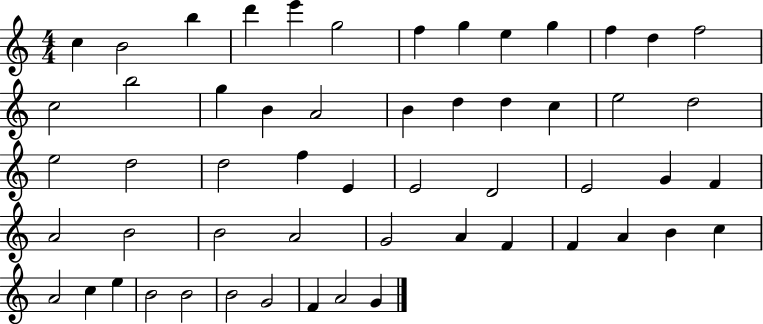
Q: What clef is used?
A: treble